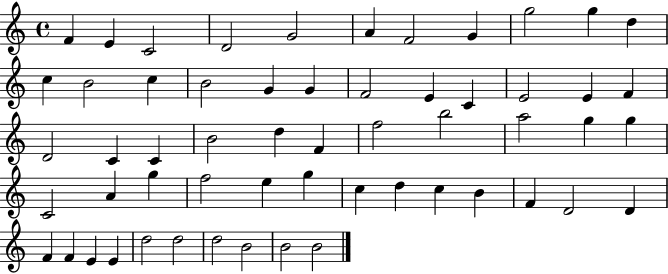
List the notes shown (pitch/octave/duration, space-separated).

F4/q E4/q C4/h D4/h G4/h A4/q F4/h G4/q G5/h G5/q D5/q C5/q B4/h C5/q B4/h G4/q G4/q F4/h E4/q C4/q E4/h E4/q F4/q D4/h C4/q C4/q B4/h D5/q F4/q F5/h B5/h A5/h G5/q G5/q C4/h A4/q G5/q F5/h E5/q G5/q C5/q D5/q C5/q B4/q F4/q D4/h D4/q F4/q F4/q E4/q E4/q D5/h D5/h D5/h B4/h B4/h B4/h